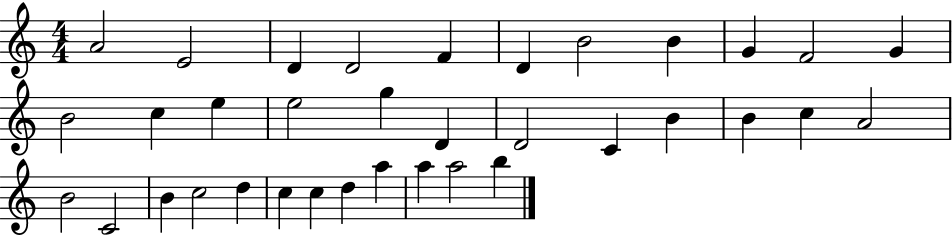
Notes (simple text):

A4/h E4/h D4/q D4/h F4/q D4/q B4/h B4/q G4/q F4/h G4/q B4/h C5/q E5/q E5/h G5/q D4/q D4/h C4/q B4/q B4/q C5/q A4/h B4/h C4/h B4/q C5/h D5/q C5/q C5/q D5/q A5/q A5/q A5/h B5/q